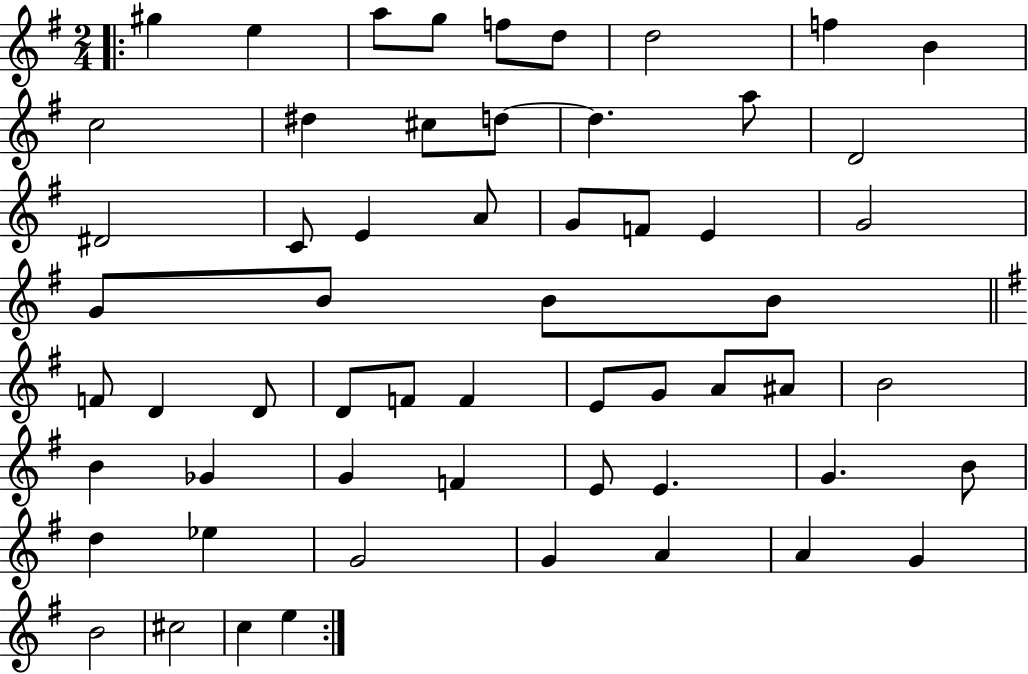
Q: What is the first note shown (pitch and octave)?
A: G#5